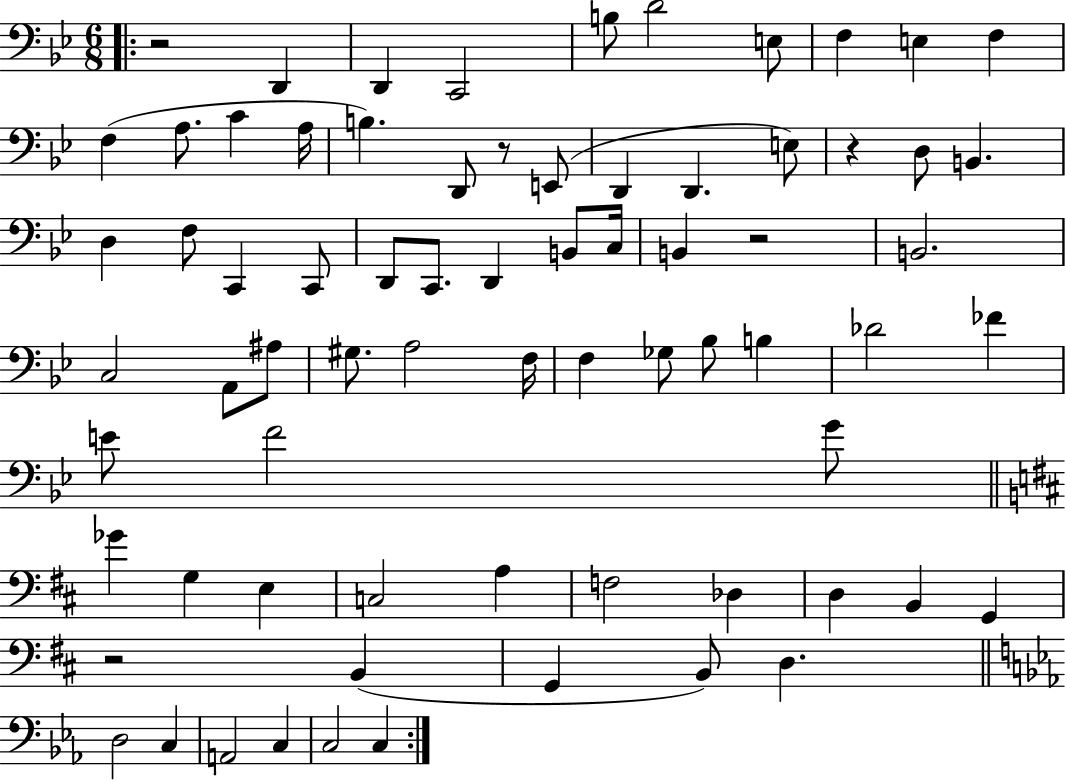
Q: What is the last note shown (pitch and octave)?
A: C3